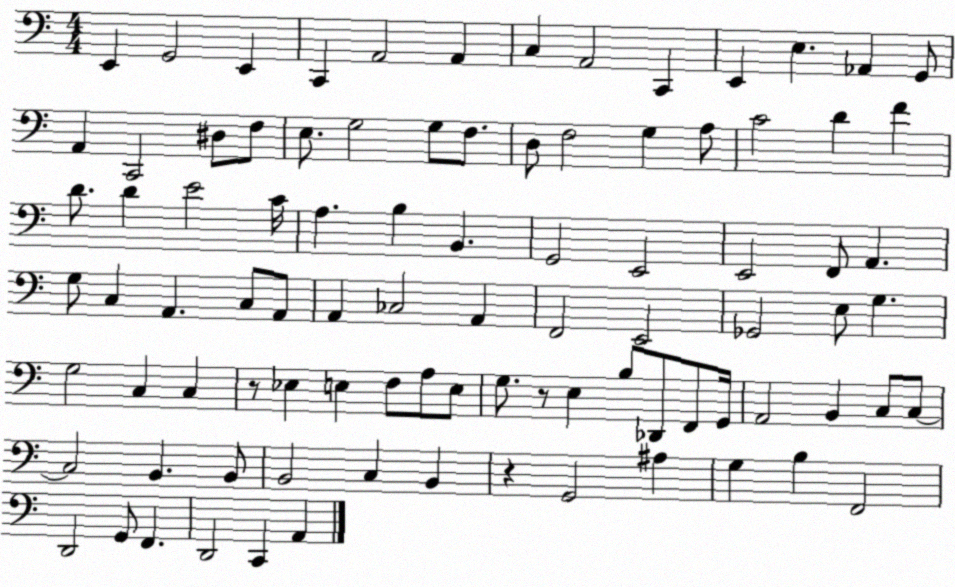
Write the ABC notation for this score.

X:1
T:
M:4/4
L:1/8
K:C clef=bass
E,,2 G,,4 E,,2 | C,,2 A,,4 A,,2 | C,2 A,,4 C,,2 | E,,2 E,3 _A,,2 G,, |
A,,2 C,,4 ^D, F, | E,3/2 G,4 G, F,3/2 | D, F,4 G,2 A, | C4 D2 F2 |
D3/2 D2 E4 C/2 | A,3 B,2 B,,3 | G,,4 E,,4 | E,,4 F,, A,,3 |
G, C,2 A,,3 C, A,, | A,,2 _C,4 A,,2 | F,,4 E,,4 | _G,,4 E, =G,3 |
G,4 C,2 C,2 | z _E,2 =E,2 F, A, =E, | G,3/2 z E,2 B, _D,, F,, G,,/2 | A,,4 B,,2 C, C,- |
C,4 B,,3 B,, | B,,4 C,2 B,,2 | z2 G,,4 ^A,2 | G,2 B,2 F,,4 |
D,,4 G,, F,,3 | D,,4 C,,2 A,,2 |]